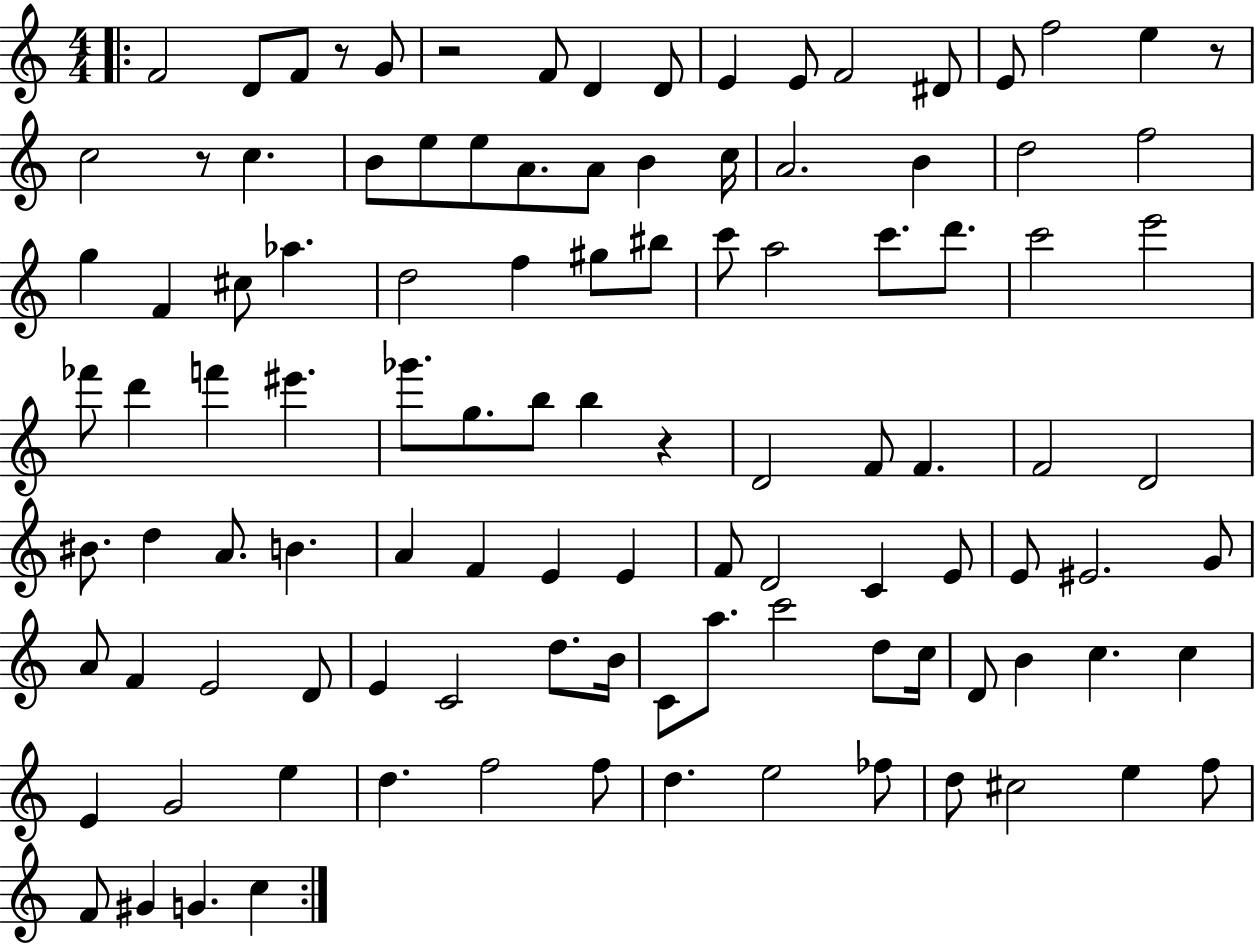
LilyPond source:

{
  \clef treble
  \numericTimeSignature
  \time 4/4
  \key c \major
  \repeat volta 2 { \bar ".|:" f'2 d'8 f'8 r8 g'8 | r2 f'8 d'4 d'8 | e'4 e'8 f'2 dis'8 | e'8 f''2 e''4 r8 | \break c''2 r8 c''4. | b'8 e''8 e''8 a'8. a'8 b'4 c''16 | a'2. b'4 | d''2 f''2 | \break g''4 f'4 cis''8 aes''4. | d''2 f''4 gis''8 bis''8 | c'''8 a''2 c'''8. d'''8. | c'''2 e'''2 | \break fes'''8 d'''4 f'''4 eis'''4. | ges'''8. g''8. b''8 b''4 r4 | d'2 f'8 f'4. | f'2 d'2 | \break bis'8. d''4 a'8. b'4. | a'4 f'4 e'4 e'4 | f'8 d'2 c'4 e'8 | e'8 eis'2. g'8 | \break a'8 f'4 e'2 d'8 | e'4 c'2 d''8. b'16 | c'8 a''8. c'''2 d''8 c''16 | d'8 b'4 c''4. c''4 | \break e'4 g'2 e''4 | d''4. f''2 f''8 | d''4. e''2 fes''8 | d''8 cis''2 e''4 f''8 | \break f'8 gis'4 g'4. c''4 | }
}